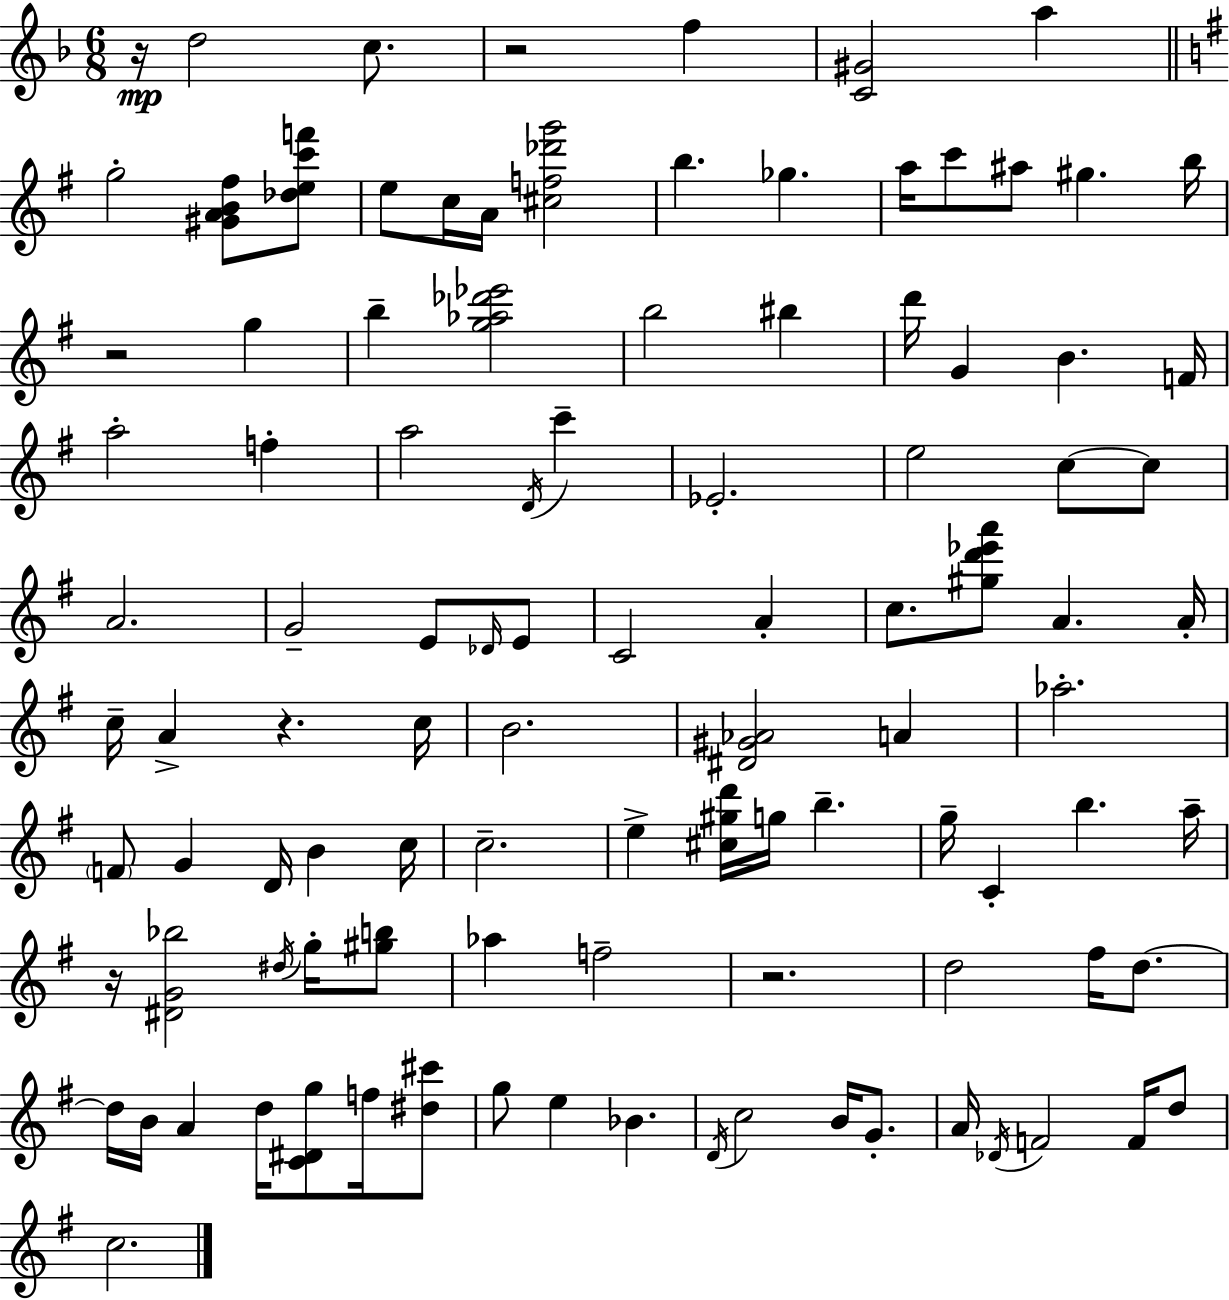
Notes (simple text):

R/s D5/h C5/e. R/h F5/q [C4,G#4]/h A5/q G5/h [G#4,A4,B4,F#5]/e [Db5,E5,C6,F6]/e E5/e C5/s A4/s [C#5,F5,Db6,G6]/h B5/q. Gb5/q. A5/s C6/e A#5/e G#5/q. B5/s R/h G5/q B5/q [G5,Ab5,Db6,Eb6]/h B5/h B#5/q D6/s G4/q B4/q. F4/s A5/h F5/q A5/h {D4/s} C6/q Eb4/h. E5/h C5/e C5/e A4/h. G4/h E4/e {Db4/s} E4/e C4/h A4/q C5/e. [G#5,D6,Eb6,A6]/e A4/q. A4/s C5/s A4/q R/q. C5/s B4/h. [D#4,G#4,Ab4]/h A4/q Ab5/h. F4/e G4/q D4/s B4/q C5/s C5/h. E5/q [C#5,G#5,D6]/s G5/s B5/q. G5/s C4/q B5/q. A5/s R/s [D#4,G4,Bb5]/h {D#5/s} G5/s [G#5,B5]/e Ab5/q F5/h R/h. D5/h F#5/s D5/e. D5/s B4/s A4/q D5/s [C4,D#4,G5]/e F5/s [D#5,C#6]/e G5/e E5/q Bb4/q. {D4/s} C5/h B4/s G4/e. A4/s {Db4/s} F4/h F4/s D5/e C5/h.